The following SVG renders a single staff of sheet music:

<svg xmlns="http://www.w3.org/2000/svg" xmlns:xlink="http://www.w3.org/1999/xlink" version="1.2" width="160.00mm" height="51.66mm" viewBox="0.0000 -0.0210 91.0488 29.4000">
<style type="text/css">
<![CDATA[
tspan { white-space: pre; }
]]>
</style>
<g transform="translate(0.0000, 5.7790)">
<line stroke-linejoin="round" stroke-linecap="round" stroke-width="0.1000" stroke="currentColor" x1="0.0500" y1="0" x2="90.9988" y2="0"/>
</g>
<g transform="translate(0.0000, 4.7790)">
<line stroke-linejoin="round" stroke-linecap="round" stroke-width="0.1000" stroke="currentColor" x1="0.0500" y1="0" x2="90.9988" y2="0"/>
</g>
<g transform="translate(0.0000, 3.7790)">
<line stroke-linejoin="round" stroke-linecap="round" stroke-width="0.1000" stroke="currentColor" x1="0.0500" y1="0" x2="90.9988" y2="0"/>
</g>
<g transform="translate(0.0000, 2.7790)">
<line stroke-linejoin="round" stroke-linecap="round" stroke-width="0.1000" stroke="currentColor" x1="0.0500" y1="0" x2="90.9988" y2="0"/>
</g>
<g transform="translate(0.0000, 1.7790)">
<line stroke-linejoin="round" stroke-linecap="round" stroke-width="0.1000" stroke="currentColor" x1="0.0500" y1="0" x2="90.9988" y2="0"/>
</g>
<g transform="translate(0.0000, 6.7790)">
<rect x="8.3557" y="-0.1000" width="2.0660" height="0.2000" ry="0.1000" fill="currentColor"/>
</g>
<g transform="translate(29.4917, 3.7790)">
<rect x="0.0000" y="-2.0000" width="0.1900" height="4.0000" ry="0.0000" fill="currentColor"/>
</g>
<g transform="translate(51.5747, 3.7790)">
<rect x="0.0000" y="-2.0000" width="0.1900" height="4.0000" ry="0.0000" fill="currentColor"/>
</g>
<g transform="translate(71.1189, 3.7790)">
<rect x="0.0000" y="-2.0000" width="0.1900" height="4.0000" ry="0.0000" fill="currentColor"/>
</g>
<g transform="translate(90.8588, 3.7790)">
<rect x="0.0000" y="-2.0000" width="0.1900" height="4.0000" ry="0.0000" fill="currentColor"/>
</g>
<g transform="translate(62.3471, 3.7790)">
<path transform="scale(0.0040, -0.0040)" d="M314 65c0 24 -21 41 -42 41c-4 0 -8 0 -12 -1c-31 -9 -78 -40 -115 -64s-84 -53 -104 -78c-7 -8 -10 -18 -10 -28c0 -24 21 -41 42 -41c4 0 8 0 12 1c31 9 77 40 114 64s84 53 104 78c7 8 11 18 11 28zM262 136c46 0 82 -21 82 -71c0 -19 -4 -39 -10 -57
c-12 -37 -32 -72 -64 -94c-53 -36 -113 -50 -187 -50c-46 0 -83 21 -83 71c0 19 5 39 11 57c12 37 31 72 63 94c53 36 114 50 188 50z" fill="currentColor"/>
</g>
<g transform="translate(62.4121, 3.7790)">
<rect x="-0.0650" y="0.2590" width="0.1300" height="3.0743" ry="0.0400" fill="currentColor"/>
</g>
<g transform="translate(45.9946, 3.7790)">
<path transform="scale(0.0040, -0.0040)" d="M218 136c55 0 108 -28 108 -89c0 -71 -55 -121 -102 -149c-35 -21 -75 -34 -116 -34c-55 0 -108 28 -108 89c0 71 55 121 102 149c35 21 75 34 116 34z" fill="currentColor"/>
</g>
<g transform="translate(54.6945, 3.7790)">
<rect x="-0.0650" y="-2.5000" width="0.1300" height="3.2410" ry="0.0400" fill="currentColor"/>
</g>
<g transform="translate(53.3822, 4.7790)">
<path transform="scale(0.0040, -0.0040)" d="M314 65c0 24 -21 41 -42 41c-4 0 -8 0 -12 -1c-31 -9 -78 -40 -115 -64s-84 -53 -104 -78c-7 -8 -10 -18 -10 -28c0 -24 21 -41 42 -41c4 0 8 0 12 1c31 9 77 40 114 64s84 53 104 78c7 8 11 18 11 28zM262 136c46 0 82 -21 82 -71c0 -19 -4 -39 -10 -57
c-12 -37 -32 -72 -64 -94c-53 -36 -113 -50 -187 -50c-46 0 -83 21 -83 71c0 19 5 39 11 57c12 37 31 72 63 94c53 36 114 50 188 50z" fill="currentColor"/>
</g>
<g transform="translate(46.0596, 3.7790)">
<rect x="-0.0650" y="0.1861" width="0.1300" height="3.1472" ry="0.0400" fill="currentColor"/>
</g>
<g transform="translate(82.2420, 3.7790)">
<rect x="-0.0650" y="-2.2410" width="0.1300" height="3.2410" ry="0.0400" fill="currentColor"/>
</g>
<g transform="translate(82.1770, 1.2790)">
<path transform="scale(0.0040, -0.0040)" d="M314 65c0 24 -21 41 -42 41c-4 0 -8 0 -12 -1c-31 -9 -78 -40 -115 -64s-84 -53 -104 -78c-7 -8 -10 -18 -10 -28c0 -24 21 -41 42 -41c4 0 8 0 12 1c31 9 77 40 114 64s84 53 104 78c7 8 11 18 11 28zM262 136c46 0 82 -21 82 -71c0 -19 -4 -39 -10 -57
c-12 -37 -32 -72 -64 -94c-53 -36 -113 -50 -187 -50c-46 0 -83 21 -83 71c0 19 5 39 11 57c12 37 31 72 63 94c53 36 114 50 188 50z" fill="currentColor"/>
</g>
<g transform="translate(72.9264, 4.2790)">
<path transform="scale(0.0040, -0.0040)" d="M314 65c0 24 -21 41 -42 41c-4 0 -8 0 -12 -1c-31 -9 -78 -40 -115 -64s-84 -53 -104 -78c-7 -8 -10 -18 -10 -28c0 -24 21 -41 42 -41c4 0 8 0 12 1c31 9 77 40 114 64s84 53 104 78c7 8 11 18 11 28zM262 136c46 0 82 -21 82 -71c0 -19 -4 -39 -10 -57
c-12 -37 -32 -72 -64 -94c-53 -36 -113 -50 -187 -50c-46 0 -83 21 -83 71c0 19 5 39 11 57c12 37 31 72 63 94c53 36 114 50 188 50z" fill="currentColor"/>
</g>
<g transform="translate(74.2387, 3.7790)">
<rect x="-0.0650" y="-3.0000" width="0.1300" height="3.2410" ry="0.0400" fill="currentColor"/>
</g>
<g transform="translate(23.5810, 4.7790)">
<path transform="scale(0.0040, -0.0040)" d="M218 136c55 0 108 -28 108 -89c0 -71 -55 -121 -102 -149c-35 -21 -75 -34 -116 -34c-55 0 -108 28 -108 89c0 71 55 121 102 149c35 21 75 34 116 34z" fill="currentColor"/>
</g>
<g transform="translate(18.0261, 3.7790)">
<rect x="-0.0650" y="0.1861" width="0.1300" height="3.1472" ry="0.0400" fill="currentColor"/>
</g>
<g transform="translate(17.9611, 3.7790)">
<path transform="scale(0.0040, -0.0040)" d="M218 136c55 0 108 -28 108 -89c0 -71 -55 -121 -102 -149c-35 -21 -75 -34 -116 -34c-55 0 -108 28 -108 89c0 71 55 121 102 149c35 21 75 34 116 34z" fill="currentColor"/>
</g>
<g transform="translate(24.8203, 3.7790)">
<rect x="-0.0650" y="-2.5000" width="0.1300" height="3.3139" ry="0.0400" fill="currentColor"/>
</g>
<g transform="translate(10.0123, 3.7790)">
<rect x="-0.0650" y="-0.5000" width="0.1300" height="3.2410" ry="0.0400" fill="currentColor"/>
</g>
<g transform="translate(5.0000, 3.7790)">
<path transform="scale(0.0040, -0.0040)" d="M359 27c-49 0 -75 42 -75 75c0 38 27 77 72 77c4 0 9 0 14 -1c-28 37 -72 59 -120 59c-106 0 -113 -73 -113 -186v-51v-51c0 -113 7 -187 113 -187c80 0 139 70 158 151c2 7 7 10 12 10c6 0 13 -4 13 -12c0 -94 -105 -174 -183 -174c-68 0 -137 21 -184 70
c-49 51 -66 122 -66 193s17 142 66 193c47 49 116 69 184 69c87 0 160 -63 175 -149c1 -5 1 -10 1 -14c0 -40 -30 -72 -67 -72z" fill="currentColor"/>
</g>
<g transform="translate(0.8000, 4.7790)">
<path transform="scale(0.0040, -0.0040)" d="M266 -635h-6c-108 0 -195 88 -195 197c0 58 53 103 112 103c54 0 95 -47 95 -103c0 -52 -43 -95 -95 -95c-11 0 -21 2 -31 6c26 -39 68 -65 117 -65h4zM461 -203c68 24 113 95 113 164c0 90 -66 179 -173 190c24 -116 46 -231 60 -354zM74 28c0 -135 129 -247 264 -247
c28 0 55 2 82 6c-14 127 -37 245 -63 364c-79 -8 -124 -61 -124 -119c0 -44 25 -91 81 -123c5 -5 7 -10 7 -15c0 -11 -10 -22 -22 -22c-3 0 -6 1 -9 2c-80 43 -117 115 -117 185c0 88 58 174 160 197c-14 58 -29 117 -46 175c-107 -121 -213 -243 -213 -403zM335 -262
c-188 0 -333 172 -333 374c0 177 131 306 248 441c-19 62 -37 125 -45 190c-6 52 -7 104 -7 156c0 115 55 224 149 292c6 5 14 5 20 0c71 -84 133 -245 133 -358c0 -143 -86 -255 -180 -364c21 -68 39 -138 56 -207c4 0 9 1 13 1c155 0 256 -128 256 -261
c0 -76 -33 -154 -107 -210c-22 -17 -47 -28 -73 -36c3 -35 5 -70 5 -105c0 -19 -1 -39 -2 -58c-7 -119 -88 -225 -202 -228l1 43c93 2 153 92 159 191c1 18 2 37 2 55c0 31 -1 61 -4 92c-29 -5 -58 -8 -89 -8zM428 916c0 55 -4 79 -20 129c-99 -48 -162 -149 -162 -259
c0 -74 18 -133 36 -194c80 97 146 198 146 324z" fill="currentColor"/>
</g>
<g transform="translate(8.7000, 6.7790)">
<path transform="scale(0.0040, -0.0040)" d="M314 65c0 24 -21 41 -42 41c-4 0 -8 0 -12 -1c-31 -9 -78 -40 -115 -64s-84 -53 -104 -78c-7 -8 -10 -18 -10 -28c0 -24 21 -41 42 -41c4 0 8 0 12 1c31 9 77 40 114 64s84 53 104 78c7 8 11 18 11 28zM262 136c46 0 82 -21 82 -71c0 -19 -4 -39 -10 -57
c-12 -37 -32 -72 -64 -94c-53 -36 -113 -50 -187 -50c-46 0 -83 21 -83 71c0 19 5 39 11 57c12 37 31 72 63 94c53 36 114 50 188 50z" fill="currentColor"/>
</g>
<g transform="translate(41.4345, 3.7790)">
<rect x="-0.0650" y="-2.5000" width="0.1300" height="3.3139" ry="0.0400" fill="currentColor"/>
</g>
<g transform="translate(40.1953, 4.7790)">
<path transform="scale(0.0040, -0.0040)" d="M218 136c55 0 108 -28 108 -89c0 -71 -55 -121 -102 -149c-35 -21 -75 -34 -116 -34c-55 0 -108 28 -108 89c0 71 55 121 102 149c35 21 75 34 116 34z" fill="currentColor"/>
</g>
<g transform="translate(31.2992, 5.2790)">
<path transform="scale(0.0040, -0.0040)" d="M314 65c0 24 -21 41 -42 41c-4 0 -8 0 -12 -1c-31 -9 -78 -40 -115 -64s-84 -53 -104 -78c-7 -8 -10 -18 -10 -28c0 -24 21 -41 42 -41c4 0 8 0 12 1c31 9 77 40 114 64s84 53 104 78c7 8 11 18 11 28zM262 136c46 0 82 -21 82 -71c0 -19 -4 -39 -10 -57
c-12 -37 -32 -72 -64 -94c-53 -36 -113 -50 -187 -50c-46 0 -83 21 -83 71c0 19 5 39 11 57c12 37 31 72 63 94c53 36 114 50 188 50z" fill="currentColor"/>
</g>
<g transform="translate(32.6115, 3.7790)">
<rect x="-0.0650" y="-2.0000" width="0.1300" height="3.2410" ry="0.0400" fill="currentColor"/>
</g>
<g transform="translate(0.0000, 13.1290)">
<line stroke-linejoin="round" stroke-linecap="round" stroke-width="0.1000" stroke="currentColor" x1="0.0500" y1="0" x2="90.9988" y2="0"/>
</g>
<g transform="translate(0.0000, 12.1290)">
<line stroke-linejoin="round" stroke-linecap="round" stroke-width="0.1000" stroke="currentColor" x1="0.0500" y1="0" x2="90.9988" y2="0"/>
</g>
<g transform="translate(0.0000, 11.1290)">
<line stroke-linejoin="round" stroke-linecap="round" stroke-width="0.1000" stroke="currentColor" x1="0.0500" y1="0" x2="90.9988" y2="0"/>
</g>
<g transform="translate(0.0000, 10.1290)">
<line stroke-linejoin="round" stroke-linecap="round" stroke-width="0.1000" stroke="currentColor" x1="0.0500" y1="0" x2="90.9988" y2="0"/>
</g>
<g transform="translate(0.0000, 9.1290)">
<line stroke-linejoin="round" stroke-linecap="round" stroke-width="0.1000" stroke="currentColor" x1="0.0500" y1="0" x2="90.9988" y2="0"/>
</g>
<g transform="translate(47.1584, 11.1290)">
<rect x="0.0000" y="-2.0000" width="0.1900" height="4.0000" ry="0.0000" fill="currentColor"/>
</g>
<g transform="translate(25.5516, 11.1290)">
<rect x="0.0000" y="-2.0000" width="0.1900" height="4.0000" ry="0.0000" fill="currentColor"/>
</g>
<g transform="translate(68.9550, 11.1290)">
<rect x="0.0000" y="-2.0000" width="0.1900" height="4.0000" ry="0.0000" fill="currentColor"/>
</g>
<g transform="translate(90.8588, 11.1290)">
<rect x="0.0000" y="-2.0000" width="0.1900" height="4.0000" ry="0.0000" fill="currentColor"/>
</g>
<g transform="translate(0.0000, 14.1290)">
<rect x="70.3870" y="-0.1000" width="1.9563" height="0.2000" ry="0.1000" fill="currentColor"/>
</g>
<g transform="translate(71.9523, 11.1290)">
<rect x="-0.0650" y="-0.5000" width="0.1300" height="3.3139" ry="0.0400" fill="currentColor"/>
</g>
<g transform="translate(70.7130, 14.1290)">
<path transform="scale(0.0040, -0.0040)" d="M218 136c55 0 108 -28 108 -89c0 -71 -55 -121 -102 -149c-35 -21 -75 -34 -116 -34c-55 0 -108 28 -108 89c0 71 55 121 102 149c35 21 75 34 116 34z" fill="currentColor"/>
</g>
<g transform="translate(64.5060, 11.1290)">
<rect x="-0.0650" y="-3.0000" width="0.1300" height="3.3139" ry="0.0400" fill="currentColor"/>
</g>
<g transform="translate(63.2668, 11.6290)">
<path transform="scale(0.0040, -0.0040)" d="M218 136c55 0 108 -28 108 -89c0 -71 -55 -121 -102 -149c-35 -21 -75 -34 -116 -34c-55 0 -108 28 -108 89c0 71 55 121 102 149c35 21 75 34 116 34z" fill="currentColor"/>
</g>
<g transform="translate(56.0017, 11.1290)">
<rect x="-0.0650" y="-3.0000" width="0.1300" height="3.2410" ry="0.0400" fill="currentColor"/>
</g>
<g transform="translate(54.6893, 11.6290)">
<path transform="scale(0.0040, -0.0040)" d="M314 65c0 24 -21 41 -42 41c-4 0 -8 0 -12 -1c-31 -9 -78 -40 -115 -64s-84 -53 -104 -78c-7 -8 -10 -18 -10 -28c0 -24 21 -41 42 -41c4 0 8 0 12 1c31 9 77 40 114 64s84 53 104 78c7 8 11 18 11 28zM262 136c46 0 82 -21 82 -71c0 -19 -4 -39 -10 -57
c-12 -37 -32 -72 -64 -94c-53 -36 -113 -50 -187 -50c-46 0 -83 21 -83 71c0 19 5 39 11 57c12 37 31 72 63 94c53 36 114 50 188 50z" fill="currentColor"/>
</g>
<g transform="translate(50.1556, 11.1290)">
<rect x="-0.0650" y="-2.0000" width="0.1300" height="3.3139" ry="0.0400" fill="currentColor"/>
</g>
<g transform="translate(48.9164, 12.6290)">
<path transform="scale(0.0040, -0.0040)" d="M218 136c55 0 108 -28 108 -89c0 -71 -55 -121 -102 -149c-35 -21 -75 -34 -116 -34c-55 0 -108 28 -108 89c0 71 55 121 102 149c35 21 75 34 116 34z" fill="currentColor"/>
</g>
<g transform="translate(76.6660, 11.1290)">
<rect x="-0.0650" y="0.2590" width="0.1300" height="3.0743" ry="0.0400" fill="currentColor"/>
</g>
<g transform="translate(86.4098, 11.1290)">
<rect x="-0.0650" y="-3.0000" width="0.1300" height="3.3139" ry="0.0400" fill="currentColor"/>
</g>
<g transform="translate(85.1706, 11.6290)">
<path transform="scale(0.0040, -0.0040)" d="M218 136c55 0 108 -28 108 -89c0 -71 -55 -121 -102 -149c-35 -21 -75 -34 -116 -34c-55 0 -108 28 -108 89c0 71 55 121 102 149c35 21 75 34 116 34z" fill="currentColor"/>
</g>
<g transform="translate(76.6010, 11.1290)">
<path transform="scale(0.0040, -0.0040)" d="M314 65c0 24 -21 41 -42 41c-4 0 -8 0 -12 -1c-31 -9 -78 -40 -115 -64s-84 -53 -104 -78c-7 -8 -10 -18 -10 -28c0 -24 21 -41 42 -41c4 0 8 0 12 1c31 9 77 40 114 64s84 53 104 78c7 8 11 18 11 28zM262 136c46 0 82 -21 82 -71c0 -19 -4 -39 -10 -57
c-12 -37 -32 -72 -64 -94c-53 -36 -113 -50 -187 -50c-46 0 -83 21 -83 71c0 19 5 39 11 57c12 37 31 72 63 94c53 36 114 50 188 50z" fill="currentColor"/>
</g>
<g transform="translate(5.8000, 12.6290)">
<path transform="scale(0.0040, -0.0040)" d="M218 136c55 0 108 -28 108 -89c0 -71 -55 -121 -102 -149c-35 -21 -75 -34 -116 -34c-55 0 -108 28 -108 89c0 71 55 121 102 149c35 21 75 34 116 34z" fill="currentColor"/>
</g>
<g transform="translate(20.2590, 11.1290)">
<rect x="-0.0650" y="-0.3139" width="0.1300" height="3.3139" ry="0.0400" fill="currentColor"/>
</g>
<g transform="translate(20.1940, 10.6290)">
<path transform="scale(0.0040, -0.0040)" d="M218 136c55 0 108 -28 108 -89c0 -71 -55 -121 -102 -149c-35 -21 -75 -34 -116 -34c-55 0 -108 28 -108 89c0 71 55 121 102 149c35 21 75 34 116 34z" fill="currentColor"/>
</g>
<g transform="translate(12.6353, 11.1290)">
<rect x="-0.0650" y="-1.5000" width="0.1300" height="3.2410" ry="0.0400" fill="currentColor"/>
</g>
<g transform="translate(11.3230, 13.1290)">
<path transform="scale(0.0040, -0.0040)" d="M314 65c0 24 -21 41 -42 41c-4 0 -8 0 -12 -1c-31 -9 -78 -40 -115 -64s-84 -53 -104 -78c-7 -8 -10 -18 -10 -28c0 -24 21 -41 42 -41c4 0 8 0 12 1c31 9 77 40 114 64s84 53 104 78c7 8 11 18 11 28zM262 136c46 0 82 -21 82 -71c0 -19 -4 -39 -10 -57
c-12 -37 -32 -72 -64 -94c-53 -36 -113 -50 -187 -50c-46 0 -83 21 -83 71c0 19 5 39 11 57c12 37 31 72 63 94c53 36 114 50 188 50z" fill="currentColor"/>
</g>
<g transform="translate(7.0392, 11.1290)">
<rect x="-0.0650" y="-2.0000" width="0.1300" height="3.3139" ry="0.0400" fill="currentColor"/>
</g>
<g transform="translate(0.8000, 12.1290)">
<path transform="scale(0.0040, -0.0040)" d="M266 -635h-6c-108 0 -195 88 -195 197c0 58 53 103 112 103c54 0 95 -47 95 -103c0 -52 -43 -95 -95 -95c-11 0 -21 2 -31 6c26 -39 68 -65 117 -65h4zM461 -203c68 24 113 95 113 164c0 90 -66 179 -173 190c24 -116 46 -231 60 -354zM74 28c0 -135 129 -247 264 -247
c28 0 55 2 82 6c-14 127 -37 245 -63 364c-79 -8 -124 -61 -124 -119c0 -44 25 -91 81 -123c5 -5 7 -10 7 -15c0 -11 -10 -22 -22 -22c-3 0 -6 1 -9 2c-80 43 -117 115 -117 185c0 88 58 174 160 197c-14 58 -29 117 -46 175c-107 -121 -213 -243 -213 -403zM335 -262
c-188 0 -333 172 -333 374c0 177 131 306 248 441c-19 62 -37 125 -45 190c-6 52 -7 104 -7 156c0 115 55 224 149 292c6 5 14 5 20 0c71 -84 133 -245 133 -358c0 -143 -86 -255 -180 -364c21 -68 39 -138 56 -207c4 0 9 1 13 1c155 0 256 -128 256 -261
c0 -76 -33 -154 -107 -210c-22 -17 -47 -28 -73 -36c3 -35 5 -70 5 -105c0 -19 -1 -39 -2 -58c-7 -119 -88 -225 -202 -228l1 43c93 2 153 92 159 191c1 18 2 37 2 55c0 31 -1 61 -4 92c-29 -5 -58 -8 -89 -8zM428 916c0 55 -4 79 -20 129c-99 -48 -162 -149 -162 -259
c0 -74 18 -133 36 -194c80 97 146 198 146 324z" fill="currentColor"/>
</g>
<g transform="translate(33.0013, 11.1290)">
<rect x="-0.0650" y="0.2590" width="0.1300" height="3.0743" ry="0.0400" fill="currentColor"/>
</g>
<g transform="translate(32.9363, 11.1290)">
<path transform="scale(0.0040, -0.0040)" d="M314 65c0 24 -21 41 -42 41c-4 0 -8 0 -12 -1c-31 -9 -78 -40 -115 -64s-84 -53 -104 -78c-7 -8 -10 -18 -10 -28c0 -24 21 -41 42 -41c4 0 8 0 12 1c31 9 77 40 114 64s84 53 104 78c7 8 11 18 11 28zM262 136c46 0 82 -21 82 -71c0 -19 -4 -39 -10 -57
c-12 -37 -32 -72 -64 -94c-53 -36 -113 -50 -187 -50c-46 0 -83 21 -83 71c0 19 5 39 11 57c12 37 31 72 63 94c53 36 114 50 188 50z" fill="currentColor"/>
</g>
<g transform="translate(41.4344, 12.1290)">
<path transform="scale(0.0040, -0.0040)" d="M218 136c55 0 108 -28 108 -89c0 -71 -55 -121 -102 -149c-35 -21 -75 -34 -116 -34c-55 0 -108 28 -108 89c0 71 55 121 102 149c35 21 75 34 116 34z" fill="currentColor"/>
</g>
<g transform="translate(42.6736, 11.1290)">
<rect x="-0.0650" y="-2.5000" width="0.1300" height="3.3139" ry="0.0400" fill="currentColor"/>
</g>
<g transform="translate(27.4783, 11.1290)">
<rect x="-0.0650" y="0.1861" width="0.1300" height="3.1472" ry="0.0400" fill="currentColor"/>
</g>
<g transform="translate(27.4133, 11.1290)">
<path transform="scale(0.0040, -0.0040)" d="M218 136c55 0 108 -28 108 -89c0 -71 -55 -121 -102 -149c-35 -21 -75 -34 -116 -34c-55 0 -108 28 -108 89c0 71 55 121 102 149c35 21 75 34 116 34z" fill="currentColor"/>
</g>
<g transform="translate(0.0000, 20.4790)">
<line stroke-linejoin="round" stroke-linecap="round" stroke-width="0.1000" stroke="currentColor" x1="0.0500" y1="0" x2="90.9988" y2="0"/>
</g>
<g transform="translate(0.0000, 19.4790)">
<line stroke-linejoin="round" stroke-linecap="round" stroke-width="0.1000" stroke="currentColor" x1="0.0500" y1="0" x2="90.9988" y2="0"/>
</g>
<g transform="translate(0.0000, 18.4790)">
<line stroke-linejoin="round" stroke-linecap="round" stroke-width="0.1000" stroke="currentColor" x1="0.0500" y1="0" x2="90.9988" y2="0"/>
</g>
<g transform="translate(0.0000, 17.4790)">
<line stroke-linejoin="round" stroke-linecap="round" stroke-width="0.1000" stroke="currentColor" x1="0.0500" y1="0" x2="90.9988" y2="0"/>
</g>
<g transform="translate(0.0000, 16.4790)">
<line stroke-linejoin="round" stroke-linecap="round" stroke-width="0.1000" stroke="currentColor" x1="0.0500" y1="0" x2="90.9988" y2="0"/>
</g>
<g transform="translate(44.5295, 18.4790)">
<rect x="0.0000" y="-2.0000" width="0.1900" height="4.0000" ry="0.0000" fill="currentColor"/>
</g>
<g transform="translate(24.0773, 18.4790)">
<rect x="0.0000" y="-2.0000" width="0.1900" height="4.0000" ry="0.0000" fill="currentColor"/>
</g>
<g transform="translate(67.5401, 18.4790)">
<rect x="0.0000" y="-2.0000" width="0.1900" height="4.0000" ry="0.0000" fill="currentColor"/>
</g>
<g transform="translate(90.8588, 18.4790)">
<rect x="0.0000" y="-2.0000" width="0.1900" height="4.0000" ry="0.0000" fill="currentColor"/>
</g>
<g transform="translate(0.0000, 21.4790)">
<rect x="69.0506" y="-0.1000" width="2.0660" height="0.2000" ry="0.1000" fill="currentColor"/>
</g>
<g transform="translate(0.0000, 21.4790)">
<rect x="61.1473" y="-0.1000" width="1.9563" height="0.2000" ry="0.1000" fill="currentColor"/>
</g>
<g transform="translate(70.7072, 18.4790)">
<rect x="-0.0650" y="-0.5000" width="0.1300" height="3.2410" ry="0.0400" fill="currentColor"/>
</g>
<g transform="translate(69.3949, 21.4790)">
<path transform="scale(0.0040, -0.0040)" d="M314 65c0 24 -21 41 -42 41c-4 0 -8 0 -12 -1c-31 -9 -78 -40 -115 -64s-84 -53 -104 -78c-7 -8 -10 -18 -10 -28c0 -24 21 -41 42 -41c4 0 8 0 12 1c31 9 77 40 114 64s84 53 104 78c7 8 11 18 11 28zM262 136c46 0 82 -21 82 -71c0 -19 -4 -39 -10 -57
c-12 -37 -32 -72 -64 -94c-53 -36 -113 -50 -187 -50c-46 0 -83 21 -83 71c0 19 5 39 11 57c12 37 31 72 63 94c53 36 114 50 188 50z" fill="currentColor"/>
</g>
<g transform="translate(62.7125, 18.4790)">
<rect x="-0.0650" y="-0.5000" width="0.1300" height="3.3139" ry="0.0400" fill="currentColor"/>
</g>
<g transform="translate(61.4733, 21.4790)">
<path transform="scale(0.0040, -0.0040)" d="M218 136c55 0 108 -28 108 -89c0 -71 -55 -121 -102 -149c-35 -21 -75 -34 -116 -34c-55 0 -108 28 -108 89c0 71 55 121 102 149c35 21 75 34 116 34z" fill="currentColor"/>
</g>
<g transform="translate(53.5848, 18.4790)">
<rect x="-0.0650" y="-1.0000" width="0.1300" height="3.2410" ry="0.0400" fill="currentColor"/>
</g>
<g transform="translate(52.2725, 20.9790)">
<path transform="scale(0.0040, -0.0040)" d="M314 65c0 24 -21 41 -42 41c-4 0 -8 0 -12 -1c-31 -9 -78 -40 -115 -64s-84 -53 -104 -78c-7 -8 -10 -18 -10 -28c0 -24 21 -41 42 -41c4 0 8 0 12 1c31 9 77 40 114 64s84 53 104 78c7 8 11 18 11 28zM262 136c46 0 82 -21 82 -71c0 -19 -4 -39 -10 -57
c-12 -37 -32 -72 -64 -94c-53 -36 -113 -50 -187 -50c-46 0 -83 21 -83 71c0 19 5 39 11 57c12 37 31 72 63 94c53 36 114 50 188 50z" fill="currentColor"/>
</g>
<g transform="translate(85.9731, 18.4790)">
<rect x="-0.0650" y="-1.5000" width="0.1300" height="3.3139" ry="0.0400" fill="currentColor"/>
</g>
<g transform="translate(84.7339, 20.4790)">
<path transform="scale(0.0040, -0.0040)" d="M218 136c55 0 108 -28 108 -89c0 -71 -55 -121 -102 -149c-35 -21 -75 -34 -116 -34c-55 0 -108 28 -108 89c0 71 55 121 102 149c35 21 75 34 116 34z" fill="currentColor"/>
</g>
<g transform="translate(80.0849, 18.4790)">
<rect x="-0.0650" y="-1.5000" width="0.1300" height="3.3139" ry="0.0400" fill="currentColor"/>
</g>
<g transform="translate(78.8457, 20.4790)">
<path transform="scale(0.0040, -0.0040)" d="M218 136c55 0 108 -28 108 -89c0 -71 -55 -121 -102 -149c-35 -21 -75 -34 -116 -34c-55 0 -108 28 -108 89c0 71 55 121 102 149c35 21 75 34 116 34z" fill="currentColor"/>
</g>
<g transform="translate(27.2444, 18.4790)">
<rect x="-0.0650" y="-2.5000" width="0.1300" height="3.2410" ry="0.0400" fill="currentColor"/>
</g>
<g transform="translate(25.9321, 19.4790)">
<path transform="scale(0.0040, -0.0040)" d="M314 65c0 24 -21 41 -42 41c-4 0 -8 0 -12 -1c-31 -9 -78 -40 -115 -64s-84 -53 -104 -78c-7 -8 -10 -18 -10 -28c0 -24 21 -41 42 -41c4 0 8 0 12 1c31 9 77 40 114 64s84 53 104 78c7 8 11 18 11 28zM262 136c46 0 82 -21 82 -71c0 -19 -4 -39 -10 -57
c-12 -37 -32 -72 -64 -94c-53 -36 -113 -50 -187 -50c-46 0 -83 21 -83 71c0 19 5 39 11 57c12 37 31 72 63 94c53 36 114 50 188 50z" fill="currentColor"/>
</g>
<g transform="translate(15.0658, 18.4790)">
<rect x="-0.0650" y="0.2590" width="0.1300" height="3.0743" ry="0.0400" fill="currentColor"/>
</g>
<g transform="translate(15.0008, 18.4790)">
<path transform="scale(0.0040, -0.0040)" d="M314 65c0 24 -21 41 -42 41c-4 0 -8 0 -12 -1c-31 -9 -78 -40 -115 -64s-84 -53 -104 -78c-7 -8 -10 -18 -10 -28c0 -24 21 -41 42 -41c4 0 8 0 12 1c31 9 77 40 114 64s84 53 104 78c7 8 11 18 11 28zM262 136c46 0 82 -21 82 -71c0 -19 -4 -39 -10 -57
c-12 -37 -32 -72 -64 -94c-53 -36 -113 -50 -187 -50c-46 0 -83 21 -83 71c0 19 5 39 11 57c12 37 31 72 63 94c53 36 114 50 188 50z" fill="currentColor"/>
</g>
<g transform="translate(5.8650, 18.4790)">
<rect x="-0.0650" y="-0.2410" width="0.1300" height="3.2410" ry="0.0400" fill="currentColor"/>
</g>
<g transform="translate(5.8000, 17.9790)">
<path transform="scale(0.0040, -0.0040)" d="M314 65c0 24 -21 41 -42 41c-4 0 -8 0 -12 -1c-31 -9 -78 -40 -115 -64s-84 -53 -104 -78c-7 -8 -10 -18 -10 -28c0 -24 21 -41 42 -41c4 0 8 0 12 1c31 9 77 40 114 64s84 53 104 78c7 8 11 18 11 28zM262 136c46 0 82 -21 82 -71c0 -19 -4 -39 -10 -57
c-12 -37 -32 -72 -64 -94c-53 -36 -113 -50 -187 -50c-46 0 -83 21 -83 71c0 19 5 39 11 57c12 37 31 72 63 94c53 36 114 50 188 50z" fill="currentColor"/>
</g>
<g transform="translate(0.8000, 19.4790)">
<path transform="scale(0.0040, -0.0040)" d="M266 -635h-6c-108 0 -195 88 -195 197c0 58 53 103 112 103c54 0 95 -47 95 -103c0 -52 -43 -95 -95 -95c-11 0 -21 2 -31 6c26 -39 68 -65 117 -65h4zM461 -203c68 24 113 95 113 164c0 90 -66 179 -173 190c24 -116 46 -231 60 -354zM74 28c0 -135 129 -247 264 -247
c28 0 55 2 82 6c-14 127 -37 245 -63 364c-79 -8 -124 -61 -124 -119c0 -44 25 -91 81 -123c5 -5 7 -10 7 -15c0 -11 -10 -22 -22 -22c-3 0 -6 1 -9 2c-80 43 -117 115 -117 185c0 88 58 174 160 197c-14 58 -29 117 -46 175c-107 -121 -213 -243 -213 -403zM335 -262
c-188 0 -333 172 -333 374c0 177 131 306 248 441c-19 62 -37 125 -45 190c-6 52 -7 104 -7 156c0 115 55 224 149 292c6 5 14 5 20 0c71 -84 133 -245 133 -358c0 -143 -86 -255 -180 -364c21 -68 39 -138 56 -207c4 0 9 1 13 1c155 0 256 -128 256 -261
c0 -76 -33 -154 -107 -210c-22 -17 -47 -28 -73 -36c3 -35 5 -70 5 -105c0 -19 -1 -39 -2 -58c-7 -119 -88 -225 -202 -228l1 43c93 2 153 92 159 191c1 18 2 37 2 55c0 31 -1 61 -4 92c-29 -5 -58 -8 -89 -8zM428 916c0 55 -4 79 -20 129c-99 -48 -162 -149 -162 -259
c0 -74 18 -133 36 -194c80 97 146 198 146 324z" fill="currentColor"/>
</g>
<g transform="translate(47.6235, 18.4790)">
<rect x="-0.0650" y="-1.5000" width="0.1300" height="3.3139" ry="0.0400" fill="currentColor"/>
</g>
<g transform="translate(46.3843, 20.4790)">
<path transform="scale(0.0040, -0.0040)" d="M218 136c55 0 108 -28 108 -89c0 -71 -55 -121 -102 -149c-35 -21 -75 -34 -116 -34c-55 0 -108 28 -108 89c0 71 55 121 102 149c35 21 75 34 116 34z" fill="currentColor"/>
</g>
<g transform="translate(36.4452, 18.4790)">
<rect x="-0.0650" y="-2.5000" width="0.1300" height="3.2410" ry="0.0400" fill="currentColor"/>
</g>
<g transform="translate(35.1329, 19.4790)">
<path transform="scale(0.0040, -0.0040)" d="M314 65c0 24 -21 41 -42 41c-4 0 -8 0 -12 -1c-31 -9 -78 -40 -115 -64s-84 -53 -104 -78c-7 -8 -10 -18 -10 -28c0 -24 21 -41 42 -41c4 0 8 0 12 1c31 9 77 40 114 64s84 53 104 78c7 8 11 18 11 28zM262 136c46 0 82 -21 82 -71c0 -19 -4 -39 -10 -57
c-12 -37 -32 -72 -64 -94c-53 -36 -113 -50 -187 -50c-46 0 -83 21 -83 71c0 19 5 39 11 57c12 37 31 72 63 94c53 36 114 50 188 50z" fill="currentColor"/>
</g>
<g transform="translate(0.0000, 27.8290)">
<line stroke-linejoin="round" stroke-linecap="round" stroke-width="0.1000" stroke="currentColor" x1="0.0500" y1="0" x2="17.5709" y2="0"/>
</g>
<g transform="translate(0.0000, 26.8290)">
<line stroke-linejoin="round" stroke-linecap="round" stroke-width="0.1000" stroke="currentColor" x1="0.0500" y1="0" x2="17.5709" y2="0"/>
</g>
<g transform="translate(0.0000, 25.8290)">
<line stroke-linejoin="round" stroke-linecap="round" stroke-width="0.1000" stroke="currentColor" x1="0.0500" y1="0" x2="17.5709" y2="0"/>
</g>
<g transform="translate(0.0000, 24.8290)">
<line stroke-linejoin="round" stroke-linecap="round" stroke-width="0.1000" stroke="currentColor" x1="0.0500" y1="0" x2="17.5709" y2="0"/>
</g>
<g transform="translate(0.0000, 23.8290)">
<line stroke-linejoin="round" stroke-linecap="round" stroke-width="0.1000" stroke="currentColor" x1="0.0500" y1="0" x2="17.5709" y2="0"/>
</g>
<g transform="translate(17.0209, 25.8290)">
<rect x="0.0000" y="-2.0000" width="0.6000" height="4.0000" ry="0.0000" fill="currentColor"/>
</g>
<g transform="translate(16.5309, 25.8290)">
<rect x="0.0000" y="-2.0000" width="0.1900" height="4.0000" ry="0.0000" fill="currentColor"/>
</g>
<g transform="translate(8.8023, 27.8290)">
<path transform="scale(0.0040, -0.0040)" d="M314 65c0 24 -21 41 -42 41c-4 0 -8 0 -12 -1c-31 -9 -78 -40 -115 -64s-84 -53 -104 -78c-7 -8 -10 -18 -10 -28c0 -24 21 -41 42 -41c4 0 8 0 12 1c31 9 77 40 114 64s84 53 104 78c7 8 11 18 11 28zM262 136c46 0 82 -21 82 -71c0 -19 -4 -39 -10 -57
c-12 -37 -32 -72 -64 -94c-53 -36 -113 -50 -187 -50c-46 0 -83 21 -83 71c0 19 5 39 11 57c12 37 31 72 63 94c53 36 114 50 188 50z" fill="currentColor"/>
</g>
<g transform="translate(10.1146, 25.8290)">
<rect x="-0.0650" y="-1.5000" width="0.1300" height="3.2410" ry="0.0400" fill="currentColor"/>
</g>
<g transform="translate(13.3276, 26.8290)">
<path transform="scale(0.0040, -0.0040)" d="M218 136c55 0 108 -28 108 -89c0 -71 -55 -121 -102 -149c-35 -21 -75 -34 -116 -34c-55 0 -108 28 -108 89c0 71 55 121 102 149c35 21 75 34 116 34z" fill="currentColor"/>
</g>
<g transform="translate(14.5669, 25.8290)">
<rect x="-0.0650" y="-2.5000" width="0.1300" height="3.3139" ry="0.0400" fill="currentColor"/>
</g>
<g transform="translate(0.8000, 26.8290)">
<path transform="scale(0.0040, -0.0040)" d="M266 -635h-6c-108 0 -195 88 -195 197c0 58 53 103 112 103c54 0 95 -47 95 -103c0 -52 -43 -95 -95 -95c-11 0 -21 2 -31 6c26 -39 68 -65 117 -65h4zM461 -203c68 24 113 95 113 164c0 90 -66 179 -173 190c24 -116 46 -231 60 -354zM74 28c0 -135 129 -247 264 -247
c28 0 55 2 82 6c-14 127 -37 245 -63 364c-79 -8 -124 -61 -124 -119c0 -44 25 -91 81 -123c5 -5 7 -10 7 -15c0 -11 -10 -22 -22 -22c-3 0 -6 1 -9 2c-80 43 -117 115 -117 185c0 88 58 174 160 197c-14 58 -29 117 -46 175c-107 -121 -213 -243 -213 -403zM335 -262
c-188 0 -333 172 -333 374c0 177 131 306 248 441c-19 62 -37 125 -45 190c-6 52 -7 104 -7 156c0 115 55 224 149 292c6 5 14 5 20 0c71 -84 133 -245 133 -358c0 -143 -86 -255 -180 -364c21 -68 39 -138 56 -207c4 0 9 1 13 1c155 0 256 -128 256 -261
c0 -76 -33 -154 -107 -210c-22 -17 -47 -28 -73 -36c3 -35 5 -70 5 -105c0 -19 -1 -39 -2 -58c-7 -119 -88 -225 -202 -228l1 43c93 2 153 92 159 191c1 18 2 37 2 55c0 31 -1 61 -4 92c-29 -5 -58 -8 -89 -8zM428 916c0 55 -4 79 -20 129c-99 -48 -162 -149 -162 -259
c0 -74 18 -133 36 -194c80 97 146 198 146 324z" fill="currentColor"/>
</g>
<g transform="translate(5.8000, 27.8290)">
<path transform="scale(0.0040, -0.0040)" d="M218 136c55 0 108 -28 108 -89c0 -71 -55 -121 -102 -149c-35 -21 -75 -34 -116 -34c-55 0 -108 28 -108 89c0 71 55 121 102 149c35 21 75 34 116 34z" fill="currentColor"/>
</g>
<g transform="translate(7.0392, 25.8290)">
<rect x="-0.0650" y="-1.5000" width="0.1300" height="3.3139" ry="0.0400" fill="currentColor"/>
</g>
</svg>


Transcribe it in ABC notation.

X:1
T:
M:C
L:1/8
K:C
C4 B2 G2 | F4 G2 B2 | G4 B4 | A4 g4 |
F2 E4 c2 | B2 B4 G2 | F2 A4 A2 | C2 B4 A2 |
c4 B4 | G4 G4 | E2 D4 C2 | C4 E2 E2 |
E2 E4 G2 |]